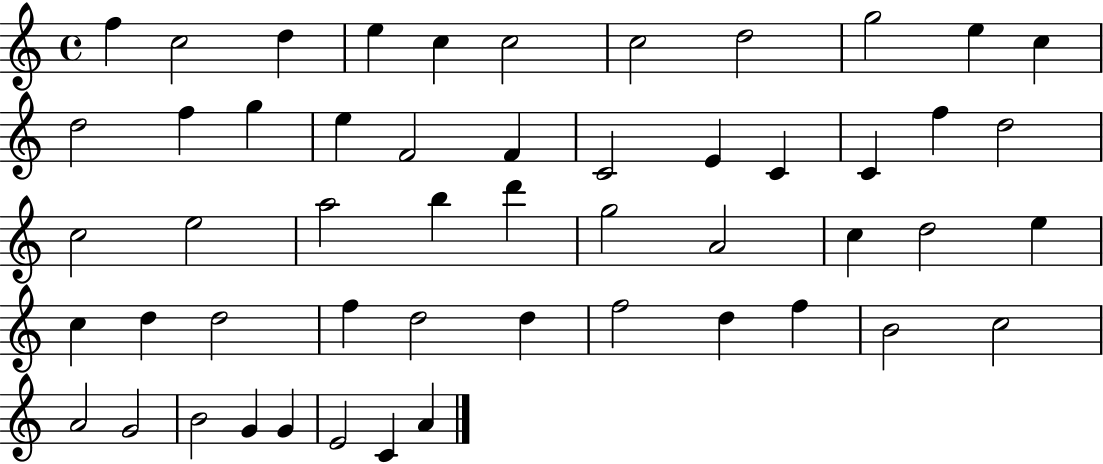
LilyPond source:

{
  \clef treble
  \time 4/4
  \defaultTimeSignature
  \key c \major
  f''4 c''2 d''4 | e''4 c''4 c''2 | c''2 d''2 | g''2 e''4 c''4 | \break d''2 f''4 g''4 | e''4 f'2 f'4 | c'2 e'4 c'4 | c'4 f''4 d''2 | \break c''2 e''2 | a''2 b''4 d'''4 | g''2 a'2 | c''4 d''2 e''4 | \break c''4 d''4 d''2 | f''4 d''2 d''4 | f''2 d''4 f''4 | b'2 c''2 | \break a'2 g'2 | b'2 g'4 g'4 | e'2 c'4 a'4 | \bar "|."
}